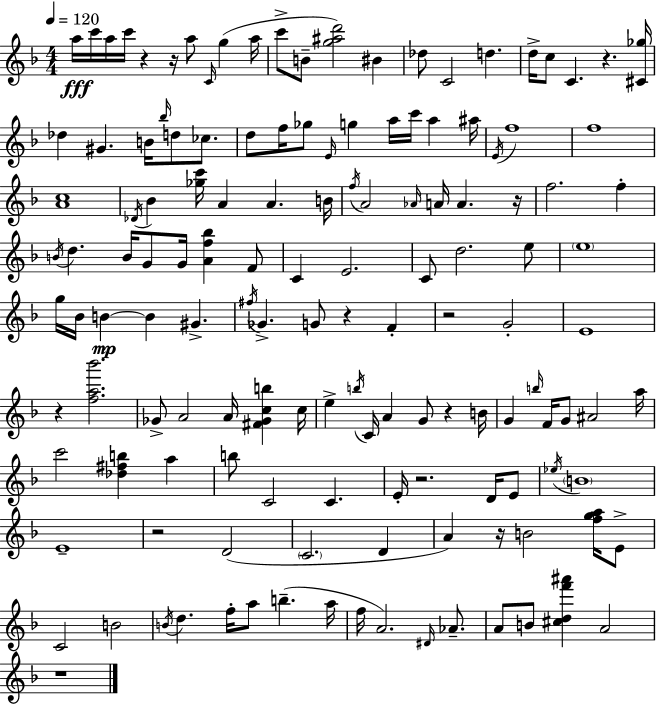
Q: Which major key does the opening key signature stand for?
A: F major